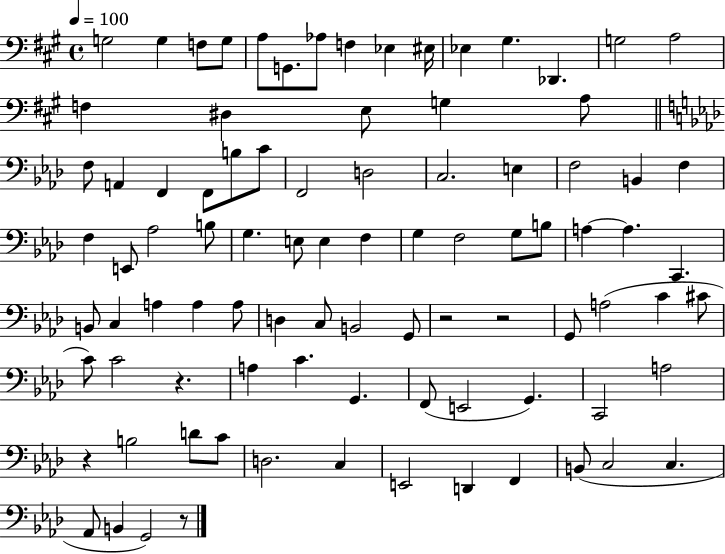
X:1
T:
M:C
L:1/8
Q:1/4=100
K:A clef=bass
=G,4 =G,2 =F, =G, | A, =G,,3/2 _A, =F,2 _E,2 ^E,/2 | _E,2 G,3 _D,,3 | =G,4 A,4 |
=F,2 ^D,2 E, =G,2 A, ||
K:Fm clef=bass
F, =A,,2 F,,2 F,, =B, C | F,,4 =D,4 | C,6 =E,2 | F,4 =B,,2 F,2 |
F,2 =E,, A,4 =B, | G,3 =E, =E,2 F,2 | G,2 F,4 G, =B, | =A,2- =A,3 C,,3 |
=B,, C,2 =A,2 =A,2 =A, | =D,2 C, =B,,4 G,, | z4 z4 | G,, (=A,4 C2 ^C |
C) C4 z3 | =A,2 C3 G,,3 | (F,, =E,,4 G,,3) | C,,4 =A,4 |
z2 =B,4 =D C | =D,6 C,2 | =E,,4 =D,,2 F,,2 | (=B,, C,4 C,3 |
A,, =B,,2 G,,4) z |]